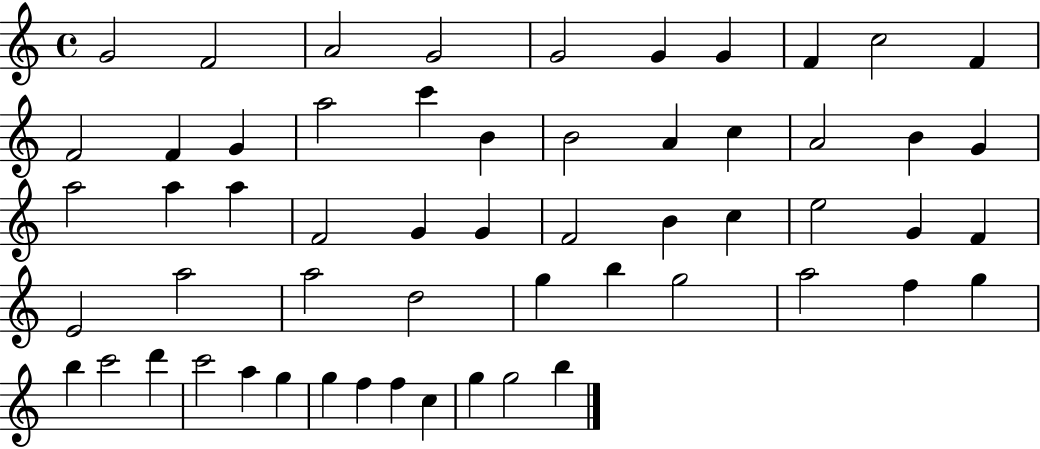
{
  \clef treble
  \time 4/4
  \defaultTimeSignature
  \key c \major
  g'2 f'2 | a'2 g'2 | g'2 g'4 g'4 | f'4 c''2 f'4 | \break f'2 f'4 g'4 | a''2 c'''4 b'4 | b'2 a'4 c''4 | a'2 b'4 g'4 | \break a''2 a''4 a''4 | f'2 g'4 g'4 | f'2 b'4 c''4 | e''2 g'4 f'4 | \break e'2 a''2 | a''2 d''2 | g''4 b''4 g''2 | a''2 f''4 g''4 | \break b''4 c'''2 d'''4 | c'''2 a''4 g''4 | g''4 f''4 f''4 c''4 | g''4 g''2 b''4 | \break \bar "|."
}